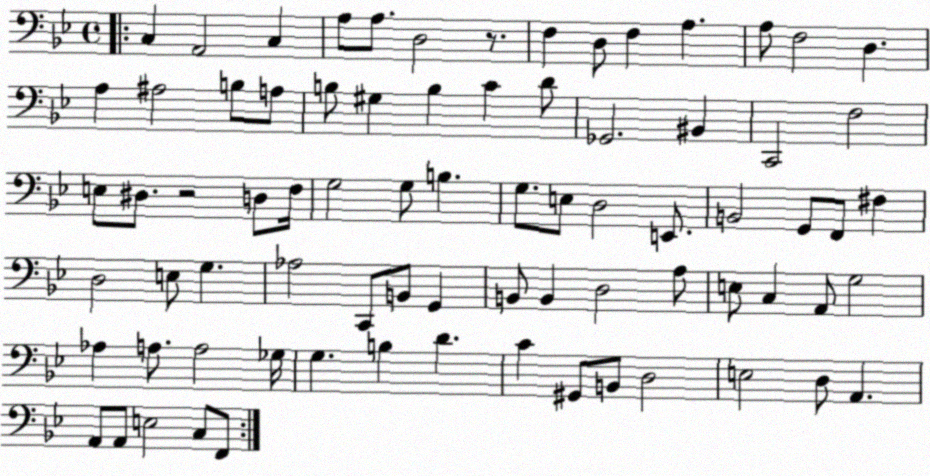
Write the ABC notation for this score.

X:1
T:
M:C
L:1/8
K:Bb clef=bass
|: C,2 A,,4 C,2 | A, A,3/2 D,4 z3/2 | F,2 D, F,2 A,3 | A, F,4 D,3 |
A,2 ^A,4 =B, =A, | =B, ^G,2 =B,2 C2 D | _G,,6 ^B,,2 | C,,4 F,4 |
=E, ^D,3/2 z4 =D, F,/2 | G,4 G, =B,3 | G,3/2 =E, D,4 =E,,3/2 | =B,,4 G,, F,, ^F,2 |
D,4 =E, G,3 | _A,4 C,, =B,, G,,2 | =B,, =B,,2 D,4 A, | =E, C,2 A,, G,4 |
_A,2 =A,3/2 =A,4 _G,/2 | G,3 =B,2 D3 | C2 ^G,, =B,, D,4 | =E,4 D, A,,3 |
A,, A,, =E,4 C, F,, :|